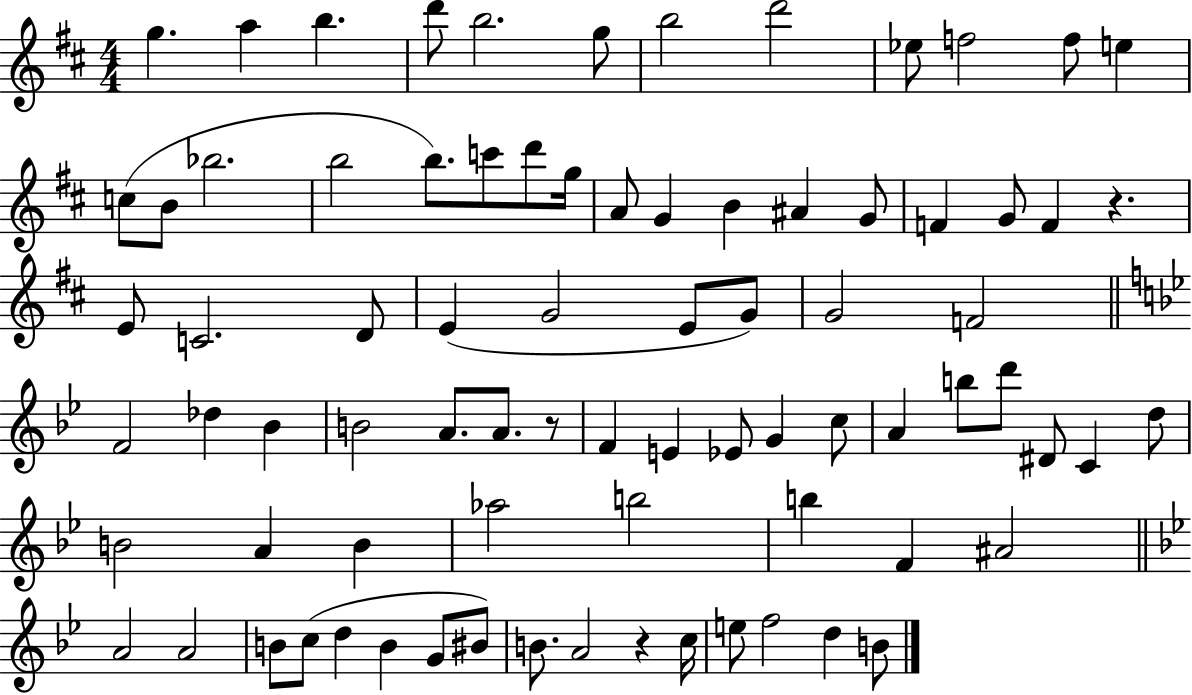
{
  \clef treble
  \numericTimeSignature
  \time 4/4
  \key d \major
  g''4. a''4 b''4. | d'''8 b''2. g''8 | b''2 d'''2 | ees''8 f''2 f''8 e''4 | \break c''8( b'8 bes''2. | b''2 b''8.) c'''8 d'''8 g''16 | a'8 g'4 b'4 ais'4 g'8 | f'4 g'8 f'4 r4. | \break e'8 c'2. d'8 | e'4( g'2 e'8 g'8) | g'2 f'2 | \bar "||" \break \key g \minor f'2 des''4 bes'4 | b'2 a'8. a'8. r8 | f'4 e'4 ees'8 g'4 c''8 | a'4 b''8 d'''8 dis'8 c'4 d''8 | \break b'2 a'4 b'4 | aes''2 b''2 | b''4 f'4 ais'2 | \bar "||" \break \key g \minor a'2 a'2 | b'8 c''8( d''4 b'4 g'8 bis'8) | b'8. a'2 r4 c''16 | e''8 f''2 d''4 b'8 | \break \bar "|."
}